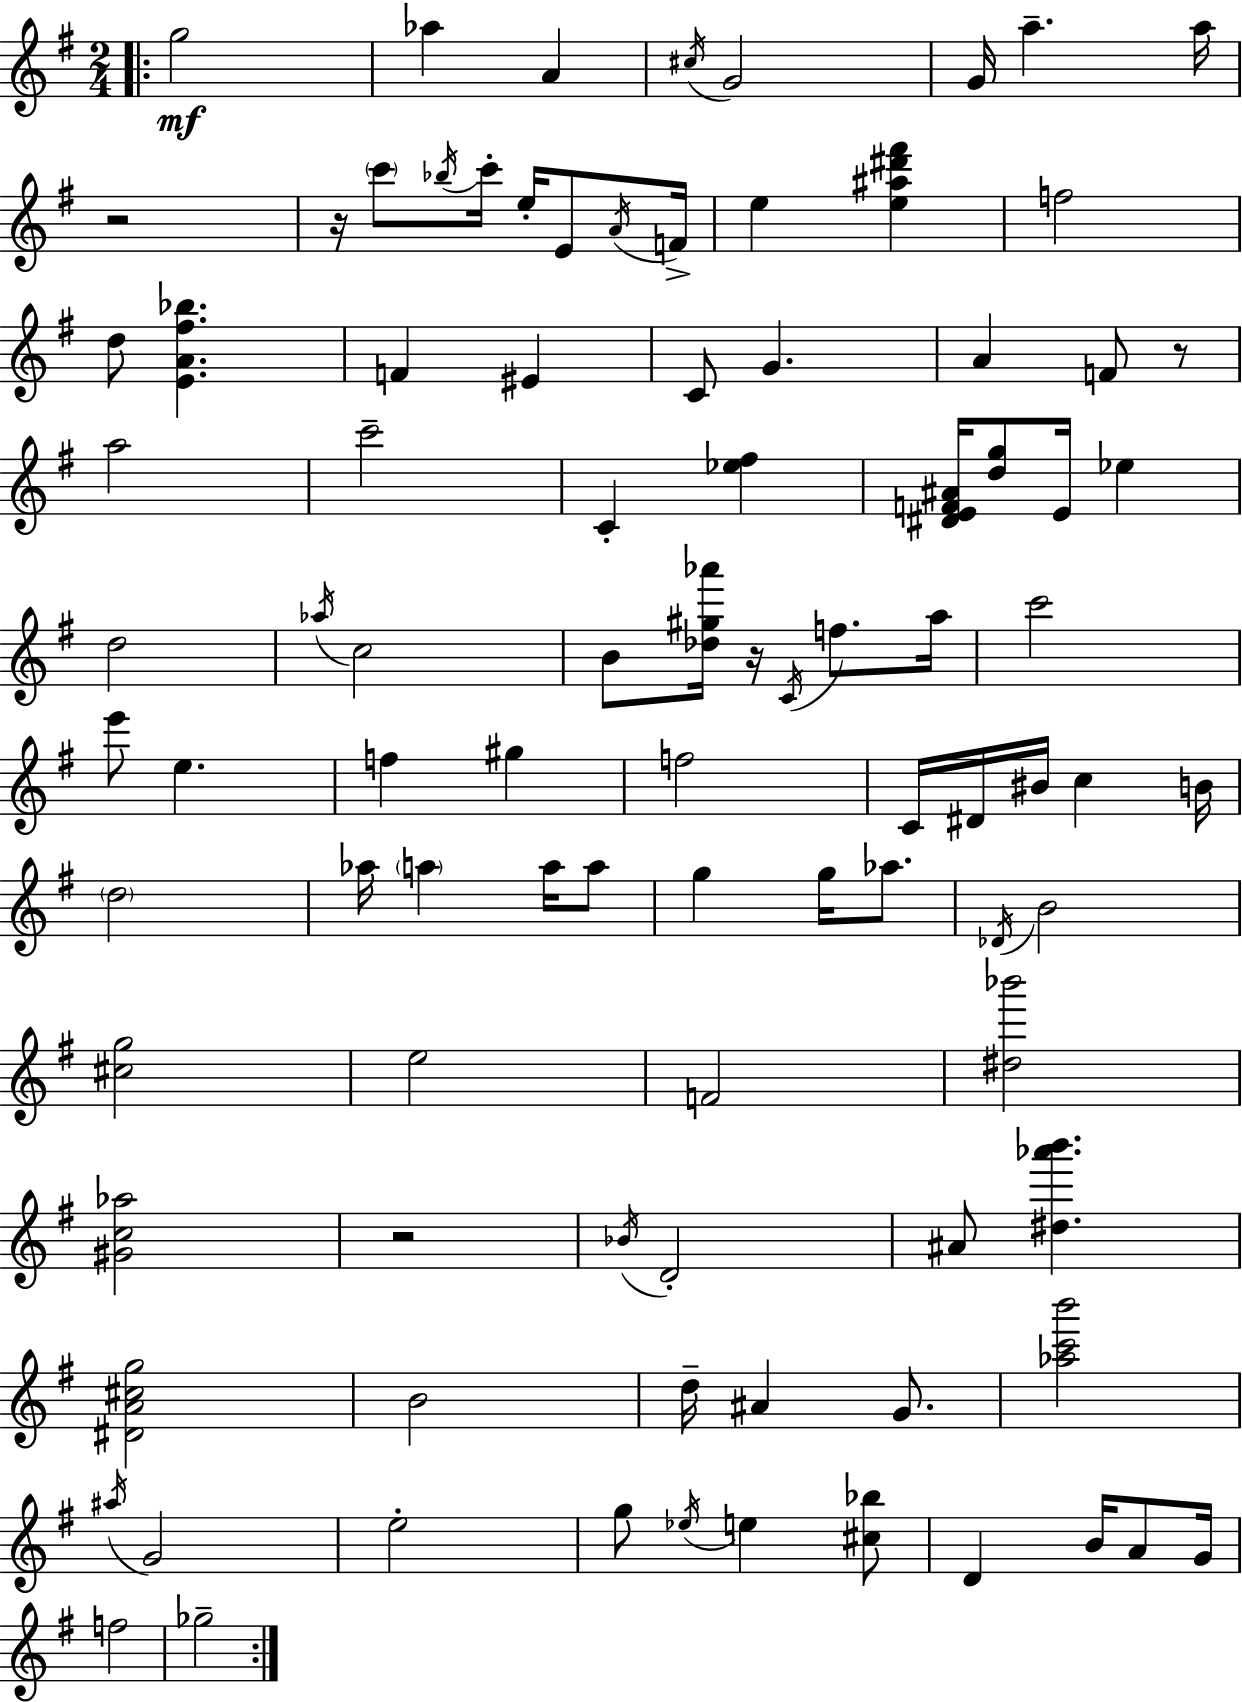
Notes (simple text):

G5/h Ab5/q A4/q {C#5/s} G4/h G4/s A5/q. A5/s R/h R/s C6/e {Bb5/s} C6/s E5/s E4/e {A4/s} F4/s E5/q [E5,A#5,D#6,F#6]/q F5/h D5/e [E4,A4,F#5,Bb5]/q. F4/q E#4/q C4/e G4/q. A4/q F4/e R/e A5/h C6/h C4/q [Eb5,F#5]/q [D#4,E4,F4,A#4]/s [D5,G5]/e E4/s Eb5/q D5/h {Ab5/s} C5/h B4/e [Db5,G#5,Ab6]/s R/s {C4/s} F5/e. A5/s C6/h E6/e E5/q. F5/q G#5/q F5/h C4/s D#4/s B#4/s C5/q B4/s D5/h Ab5/s A5/q A5/s A5/e G5/q G5/s Ab5/e. {Db4/s} B4/h [C#5,G5]/h E5/h F4/h [D#5,Bb6]/h [G#4,C5,Ab5]/h R/h {Bb4/s} D4/h A#4/e [D#5,Ab6,B6]/q. [D#4,A4,C#5,G5]/h B4/h D5/s A#4/q G4/e. [Ab5,C6,B6]/h {A#5/s} G4/h E5/h G5/e {Eb5/s} E5/q [C#5,Bb5]/e D4/q B4/s A4/e G4/s F5/h Gb5/h